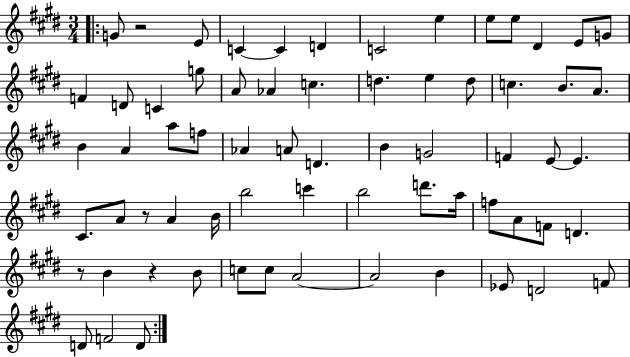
X:1
T:
M:3/4
L:1/8
K:E
|: =G z4 E | =C2- =C2 =D2 | =C4 e2 | e e D2 E =G |
=F2 =D =C2 =g | A _A2 =c3 | =d3 e2 =d | =c3 B3/2 A3/2 |
B2 A2 a =f | _A2 =A =D3 | B2 =G4 | =F2 E- E3 |
C3/2 A z A2 B/2 | b4 =c'2 | b4 =d'3/2 a/2 | =f A =F =D3 |
z B2 z2 B | =c =c A4- | A4 B2 | _E =D4 =F |
=D =F4 =D :|